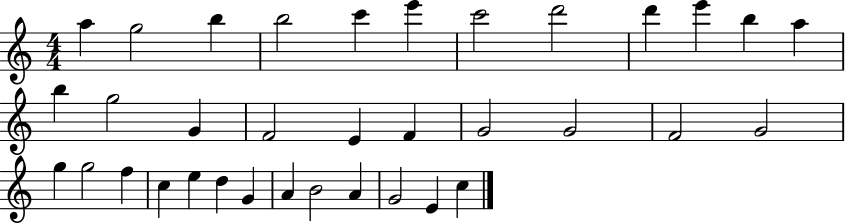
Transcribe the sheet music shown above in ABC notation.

X:1
T:
M:4/4
L:1/8
K:C
a2 g4 b2 | b4 c'2 e'2 | c'4 d'4 | d'2 e'2 b2 a2 |
b2 g4 G2 | F4 E2 F2 | G4 G4 | F4 G4 |
g2 g4 f2 | c2 e2 d2 G2 | A2 B4 A2 | G4 E2 c2 |]